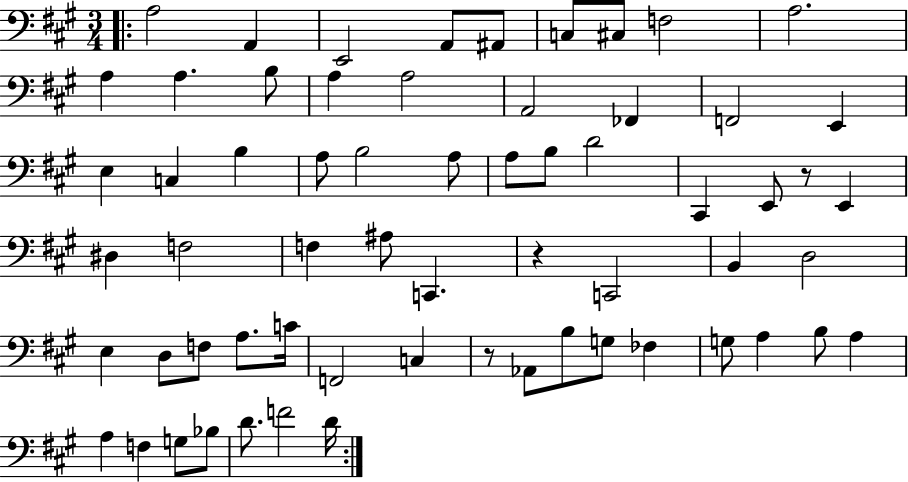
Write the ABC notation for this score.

X:1
T:
M:3/4
L:1/8
K:A clef=bass
|: A,4 A,,2 | E,,4 A,, ^A,, | =C, ^C, =F,4 | A,6 |
A,2 A,3 B, | A,2 A,4 | A,,4 _F,,2 | =F,,4 E,,2 |
E,2 =C,2 B,2 | A, B,4 A, | A, B, D4 | C,,2 E,, z E,,2 |
^D,2 =F,4 | =F,2 ^A, =C,,3 | z2 =C,,4 | B,,2 D,4 |
E,2 D, =F, A,3/2 =C/2 | =F,,4 =C,2 | z _A,, B, =G, _F,2 | =G, A,2 B, A,2 |
A,2 =F,2 =G, _B, | D3/2 =F4 D/2 :|